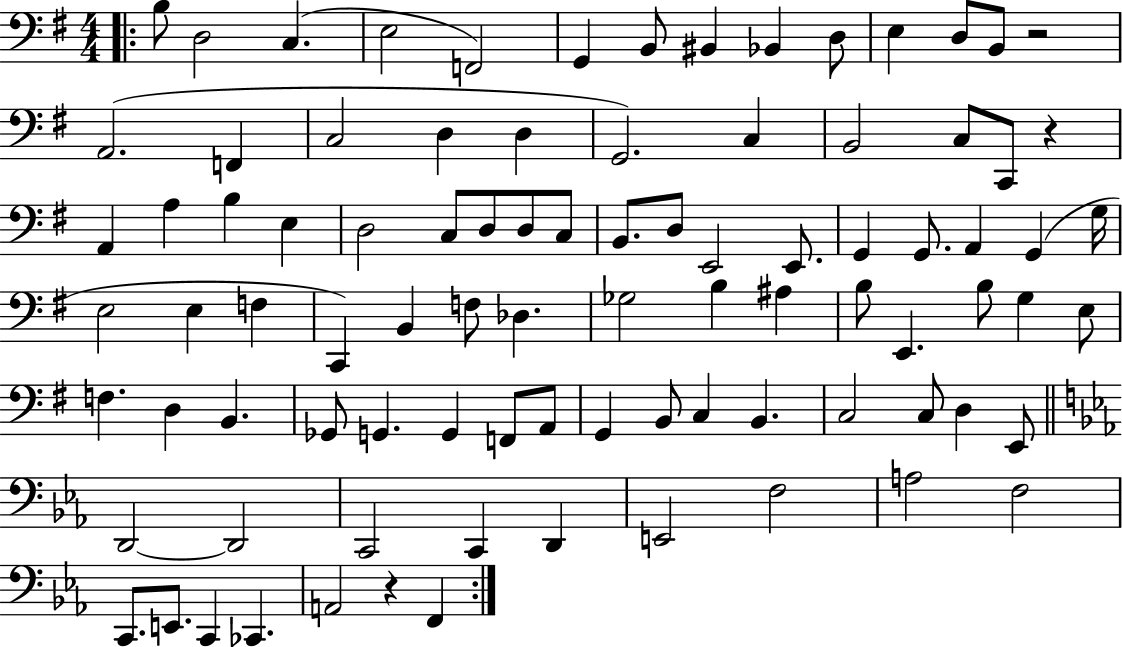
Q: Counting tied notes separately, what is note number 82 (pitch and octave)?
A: C2